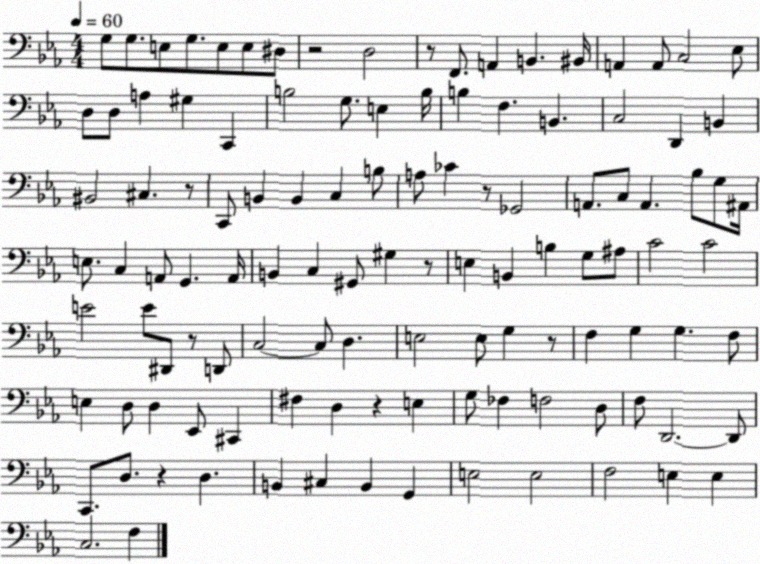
X:1
T:
M:4/4
L:1/8
Q:1/4=60
K:Eb clef=bass
G, G,3/2 =E, G,3/2 =E, =E, ^D, | z4 D,4 | z F,,3/2 =A,,2 =B,,3 ^B,,/2 | =A,,2 =A,, C,4 E, |
D, D, =A,2 ^G,2 C,,2 | =B,4 G,3/2 =E,2 =B,/2 | =B,2 F,3 =B,,3 | C,4 D,,2 =B,,2 |
^B,,4 ^C,3 z | C,, =B,,2 =B,,2 C,2 =B, | =A, _C2 z _G,,4 | =A,,3/2 C, =A,,3 B, G, ^A,,/2 |
=E,3/2 C,2 =A,, G,,3 =A,,/2 | =B,,2 C,2 ^G,, ^G,2 z | =E,2 =B,,2 =B,2 G, ^A, | C4 C4 |
=E4 =E ^D,, z =D,, | C,4- C, D,3 | =E,4 =E, G,2 z | F,2 G,2 G,3 F, |
=E,2 D, D,2 _E,, ^C,,2 | ^F,2 D,2 z2 =E,2 | G, _F,2 =F,4 D, | F, D,,6- D,, |
C,,3/2 D,3/2 z2 D,3 | =B,,2 ^C,2 =B,,2 G,,2 | =E,4 =E,4 | F,4 =E,2 =E,2 |
C,6 F,2 |]